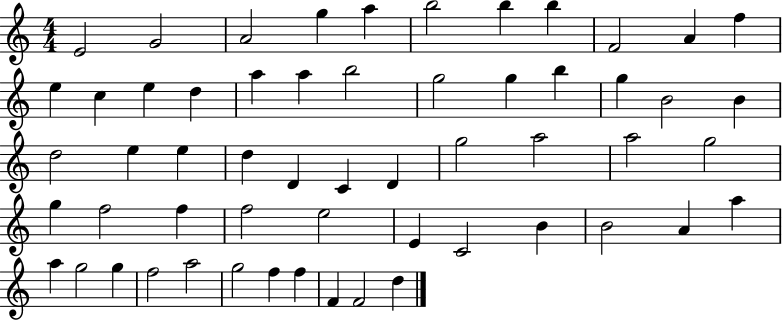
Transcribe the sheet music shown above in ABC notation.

X:1
T:
M:4/4
L:1/8
K:C
E4 G4 | A4 g2 a2 | b4 b2 b2 | F4 A2 f2 |
e2 c2 e2 d2 | a2 a2 b4 | g4 g2 b2 | g2 B4 B2 |
d4 e2 e2 | d2 D2 C2 D2 | g4 a4 | a4 g4 |
g2 f4 f2 | f4 e4 | E2 C4 B2 | B4 A2 a2 |
a2 g4 g2 | f4 a4 | g4 f2 f2 | F2 F4 d2 |]